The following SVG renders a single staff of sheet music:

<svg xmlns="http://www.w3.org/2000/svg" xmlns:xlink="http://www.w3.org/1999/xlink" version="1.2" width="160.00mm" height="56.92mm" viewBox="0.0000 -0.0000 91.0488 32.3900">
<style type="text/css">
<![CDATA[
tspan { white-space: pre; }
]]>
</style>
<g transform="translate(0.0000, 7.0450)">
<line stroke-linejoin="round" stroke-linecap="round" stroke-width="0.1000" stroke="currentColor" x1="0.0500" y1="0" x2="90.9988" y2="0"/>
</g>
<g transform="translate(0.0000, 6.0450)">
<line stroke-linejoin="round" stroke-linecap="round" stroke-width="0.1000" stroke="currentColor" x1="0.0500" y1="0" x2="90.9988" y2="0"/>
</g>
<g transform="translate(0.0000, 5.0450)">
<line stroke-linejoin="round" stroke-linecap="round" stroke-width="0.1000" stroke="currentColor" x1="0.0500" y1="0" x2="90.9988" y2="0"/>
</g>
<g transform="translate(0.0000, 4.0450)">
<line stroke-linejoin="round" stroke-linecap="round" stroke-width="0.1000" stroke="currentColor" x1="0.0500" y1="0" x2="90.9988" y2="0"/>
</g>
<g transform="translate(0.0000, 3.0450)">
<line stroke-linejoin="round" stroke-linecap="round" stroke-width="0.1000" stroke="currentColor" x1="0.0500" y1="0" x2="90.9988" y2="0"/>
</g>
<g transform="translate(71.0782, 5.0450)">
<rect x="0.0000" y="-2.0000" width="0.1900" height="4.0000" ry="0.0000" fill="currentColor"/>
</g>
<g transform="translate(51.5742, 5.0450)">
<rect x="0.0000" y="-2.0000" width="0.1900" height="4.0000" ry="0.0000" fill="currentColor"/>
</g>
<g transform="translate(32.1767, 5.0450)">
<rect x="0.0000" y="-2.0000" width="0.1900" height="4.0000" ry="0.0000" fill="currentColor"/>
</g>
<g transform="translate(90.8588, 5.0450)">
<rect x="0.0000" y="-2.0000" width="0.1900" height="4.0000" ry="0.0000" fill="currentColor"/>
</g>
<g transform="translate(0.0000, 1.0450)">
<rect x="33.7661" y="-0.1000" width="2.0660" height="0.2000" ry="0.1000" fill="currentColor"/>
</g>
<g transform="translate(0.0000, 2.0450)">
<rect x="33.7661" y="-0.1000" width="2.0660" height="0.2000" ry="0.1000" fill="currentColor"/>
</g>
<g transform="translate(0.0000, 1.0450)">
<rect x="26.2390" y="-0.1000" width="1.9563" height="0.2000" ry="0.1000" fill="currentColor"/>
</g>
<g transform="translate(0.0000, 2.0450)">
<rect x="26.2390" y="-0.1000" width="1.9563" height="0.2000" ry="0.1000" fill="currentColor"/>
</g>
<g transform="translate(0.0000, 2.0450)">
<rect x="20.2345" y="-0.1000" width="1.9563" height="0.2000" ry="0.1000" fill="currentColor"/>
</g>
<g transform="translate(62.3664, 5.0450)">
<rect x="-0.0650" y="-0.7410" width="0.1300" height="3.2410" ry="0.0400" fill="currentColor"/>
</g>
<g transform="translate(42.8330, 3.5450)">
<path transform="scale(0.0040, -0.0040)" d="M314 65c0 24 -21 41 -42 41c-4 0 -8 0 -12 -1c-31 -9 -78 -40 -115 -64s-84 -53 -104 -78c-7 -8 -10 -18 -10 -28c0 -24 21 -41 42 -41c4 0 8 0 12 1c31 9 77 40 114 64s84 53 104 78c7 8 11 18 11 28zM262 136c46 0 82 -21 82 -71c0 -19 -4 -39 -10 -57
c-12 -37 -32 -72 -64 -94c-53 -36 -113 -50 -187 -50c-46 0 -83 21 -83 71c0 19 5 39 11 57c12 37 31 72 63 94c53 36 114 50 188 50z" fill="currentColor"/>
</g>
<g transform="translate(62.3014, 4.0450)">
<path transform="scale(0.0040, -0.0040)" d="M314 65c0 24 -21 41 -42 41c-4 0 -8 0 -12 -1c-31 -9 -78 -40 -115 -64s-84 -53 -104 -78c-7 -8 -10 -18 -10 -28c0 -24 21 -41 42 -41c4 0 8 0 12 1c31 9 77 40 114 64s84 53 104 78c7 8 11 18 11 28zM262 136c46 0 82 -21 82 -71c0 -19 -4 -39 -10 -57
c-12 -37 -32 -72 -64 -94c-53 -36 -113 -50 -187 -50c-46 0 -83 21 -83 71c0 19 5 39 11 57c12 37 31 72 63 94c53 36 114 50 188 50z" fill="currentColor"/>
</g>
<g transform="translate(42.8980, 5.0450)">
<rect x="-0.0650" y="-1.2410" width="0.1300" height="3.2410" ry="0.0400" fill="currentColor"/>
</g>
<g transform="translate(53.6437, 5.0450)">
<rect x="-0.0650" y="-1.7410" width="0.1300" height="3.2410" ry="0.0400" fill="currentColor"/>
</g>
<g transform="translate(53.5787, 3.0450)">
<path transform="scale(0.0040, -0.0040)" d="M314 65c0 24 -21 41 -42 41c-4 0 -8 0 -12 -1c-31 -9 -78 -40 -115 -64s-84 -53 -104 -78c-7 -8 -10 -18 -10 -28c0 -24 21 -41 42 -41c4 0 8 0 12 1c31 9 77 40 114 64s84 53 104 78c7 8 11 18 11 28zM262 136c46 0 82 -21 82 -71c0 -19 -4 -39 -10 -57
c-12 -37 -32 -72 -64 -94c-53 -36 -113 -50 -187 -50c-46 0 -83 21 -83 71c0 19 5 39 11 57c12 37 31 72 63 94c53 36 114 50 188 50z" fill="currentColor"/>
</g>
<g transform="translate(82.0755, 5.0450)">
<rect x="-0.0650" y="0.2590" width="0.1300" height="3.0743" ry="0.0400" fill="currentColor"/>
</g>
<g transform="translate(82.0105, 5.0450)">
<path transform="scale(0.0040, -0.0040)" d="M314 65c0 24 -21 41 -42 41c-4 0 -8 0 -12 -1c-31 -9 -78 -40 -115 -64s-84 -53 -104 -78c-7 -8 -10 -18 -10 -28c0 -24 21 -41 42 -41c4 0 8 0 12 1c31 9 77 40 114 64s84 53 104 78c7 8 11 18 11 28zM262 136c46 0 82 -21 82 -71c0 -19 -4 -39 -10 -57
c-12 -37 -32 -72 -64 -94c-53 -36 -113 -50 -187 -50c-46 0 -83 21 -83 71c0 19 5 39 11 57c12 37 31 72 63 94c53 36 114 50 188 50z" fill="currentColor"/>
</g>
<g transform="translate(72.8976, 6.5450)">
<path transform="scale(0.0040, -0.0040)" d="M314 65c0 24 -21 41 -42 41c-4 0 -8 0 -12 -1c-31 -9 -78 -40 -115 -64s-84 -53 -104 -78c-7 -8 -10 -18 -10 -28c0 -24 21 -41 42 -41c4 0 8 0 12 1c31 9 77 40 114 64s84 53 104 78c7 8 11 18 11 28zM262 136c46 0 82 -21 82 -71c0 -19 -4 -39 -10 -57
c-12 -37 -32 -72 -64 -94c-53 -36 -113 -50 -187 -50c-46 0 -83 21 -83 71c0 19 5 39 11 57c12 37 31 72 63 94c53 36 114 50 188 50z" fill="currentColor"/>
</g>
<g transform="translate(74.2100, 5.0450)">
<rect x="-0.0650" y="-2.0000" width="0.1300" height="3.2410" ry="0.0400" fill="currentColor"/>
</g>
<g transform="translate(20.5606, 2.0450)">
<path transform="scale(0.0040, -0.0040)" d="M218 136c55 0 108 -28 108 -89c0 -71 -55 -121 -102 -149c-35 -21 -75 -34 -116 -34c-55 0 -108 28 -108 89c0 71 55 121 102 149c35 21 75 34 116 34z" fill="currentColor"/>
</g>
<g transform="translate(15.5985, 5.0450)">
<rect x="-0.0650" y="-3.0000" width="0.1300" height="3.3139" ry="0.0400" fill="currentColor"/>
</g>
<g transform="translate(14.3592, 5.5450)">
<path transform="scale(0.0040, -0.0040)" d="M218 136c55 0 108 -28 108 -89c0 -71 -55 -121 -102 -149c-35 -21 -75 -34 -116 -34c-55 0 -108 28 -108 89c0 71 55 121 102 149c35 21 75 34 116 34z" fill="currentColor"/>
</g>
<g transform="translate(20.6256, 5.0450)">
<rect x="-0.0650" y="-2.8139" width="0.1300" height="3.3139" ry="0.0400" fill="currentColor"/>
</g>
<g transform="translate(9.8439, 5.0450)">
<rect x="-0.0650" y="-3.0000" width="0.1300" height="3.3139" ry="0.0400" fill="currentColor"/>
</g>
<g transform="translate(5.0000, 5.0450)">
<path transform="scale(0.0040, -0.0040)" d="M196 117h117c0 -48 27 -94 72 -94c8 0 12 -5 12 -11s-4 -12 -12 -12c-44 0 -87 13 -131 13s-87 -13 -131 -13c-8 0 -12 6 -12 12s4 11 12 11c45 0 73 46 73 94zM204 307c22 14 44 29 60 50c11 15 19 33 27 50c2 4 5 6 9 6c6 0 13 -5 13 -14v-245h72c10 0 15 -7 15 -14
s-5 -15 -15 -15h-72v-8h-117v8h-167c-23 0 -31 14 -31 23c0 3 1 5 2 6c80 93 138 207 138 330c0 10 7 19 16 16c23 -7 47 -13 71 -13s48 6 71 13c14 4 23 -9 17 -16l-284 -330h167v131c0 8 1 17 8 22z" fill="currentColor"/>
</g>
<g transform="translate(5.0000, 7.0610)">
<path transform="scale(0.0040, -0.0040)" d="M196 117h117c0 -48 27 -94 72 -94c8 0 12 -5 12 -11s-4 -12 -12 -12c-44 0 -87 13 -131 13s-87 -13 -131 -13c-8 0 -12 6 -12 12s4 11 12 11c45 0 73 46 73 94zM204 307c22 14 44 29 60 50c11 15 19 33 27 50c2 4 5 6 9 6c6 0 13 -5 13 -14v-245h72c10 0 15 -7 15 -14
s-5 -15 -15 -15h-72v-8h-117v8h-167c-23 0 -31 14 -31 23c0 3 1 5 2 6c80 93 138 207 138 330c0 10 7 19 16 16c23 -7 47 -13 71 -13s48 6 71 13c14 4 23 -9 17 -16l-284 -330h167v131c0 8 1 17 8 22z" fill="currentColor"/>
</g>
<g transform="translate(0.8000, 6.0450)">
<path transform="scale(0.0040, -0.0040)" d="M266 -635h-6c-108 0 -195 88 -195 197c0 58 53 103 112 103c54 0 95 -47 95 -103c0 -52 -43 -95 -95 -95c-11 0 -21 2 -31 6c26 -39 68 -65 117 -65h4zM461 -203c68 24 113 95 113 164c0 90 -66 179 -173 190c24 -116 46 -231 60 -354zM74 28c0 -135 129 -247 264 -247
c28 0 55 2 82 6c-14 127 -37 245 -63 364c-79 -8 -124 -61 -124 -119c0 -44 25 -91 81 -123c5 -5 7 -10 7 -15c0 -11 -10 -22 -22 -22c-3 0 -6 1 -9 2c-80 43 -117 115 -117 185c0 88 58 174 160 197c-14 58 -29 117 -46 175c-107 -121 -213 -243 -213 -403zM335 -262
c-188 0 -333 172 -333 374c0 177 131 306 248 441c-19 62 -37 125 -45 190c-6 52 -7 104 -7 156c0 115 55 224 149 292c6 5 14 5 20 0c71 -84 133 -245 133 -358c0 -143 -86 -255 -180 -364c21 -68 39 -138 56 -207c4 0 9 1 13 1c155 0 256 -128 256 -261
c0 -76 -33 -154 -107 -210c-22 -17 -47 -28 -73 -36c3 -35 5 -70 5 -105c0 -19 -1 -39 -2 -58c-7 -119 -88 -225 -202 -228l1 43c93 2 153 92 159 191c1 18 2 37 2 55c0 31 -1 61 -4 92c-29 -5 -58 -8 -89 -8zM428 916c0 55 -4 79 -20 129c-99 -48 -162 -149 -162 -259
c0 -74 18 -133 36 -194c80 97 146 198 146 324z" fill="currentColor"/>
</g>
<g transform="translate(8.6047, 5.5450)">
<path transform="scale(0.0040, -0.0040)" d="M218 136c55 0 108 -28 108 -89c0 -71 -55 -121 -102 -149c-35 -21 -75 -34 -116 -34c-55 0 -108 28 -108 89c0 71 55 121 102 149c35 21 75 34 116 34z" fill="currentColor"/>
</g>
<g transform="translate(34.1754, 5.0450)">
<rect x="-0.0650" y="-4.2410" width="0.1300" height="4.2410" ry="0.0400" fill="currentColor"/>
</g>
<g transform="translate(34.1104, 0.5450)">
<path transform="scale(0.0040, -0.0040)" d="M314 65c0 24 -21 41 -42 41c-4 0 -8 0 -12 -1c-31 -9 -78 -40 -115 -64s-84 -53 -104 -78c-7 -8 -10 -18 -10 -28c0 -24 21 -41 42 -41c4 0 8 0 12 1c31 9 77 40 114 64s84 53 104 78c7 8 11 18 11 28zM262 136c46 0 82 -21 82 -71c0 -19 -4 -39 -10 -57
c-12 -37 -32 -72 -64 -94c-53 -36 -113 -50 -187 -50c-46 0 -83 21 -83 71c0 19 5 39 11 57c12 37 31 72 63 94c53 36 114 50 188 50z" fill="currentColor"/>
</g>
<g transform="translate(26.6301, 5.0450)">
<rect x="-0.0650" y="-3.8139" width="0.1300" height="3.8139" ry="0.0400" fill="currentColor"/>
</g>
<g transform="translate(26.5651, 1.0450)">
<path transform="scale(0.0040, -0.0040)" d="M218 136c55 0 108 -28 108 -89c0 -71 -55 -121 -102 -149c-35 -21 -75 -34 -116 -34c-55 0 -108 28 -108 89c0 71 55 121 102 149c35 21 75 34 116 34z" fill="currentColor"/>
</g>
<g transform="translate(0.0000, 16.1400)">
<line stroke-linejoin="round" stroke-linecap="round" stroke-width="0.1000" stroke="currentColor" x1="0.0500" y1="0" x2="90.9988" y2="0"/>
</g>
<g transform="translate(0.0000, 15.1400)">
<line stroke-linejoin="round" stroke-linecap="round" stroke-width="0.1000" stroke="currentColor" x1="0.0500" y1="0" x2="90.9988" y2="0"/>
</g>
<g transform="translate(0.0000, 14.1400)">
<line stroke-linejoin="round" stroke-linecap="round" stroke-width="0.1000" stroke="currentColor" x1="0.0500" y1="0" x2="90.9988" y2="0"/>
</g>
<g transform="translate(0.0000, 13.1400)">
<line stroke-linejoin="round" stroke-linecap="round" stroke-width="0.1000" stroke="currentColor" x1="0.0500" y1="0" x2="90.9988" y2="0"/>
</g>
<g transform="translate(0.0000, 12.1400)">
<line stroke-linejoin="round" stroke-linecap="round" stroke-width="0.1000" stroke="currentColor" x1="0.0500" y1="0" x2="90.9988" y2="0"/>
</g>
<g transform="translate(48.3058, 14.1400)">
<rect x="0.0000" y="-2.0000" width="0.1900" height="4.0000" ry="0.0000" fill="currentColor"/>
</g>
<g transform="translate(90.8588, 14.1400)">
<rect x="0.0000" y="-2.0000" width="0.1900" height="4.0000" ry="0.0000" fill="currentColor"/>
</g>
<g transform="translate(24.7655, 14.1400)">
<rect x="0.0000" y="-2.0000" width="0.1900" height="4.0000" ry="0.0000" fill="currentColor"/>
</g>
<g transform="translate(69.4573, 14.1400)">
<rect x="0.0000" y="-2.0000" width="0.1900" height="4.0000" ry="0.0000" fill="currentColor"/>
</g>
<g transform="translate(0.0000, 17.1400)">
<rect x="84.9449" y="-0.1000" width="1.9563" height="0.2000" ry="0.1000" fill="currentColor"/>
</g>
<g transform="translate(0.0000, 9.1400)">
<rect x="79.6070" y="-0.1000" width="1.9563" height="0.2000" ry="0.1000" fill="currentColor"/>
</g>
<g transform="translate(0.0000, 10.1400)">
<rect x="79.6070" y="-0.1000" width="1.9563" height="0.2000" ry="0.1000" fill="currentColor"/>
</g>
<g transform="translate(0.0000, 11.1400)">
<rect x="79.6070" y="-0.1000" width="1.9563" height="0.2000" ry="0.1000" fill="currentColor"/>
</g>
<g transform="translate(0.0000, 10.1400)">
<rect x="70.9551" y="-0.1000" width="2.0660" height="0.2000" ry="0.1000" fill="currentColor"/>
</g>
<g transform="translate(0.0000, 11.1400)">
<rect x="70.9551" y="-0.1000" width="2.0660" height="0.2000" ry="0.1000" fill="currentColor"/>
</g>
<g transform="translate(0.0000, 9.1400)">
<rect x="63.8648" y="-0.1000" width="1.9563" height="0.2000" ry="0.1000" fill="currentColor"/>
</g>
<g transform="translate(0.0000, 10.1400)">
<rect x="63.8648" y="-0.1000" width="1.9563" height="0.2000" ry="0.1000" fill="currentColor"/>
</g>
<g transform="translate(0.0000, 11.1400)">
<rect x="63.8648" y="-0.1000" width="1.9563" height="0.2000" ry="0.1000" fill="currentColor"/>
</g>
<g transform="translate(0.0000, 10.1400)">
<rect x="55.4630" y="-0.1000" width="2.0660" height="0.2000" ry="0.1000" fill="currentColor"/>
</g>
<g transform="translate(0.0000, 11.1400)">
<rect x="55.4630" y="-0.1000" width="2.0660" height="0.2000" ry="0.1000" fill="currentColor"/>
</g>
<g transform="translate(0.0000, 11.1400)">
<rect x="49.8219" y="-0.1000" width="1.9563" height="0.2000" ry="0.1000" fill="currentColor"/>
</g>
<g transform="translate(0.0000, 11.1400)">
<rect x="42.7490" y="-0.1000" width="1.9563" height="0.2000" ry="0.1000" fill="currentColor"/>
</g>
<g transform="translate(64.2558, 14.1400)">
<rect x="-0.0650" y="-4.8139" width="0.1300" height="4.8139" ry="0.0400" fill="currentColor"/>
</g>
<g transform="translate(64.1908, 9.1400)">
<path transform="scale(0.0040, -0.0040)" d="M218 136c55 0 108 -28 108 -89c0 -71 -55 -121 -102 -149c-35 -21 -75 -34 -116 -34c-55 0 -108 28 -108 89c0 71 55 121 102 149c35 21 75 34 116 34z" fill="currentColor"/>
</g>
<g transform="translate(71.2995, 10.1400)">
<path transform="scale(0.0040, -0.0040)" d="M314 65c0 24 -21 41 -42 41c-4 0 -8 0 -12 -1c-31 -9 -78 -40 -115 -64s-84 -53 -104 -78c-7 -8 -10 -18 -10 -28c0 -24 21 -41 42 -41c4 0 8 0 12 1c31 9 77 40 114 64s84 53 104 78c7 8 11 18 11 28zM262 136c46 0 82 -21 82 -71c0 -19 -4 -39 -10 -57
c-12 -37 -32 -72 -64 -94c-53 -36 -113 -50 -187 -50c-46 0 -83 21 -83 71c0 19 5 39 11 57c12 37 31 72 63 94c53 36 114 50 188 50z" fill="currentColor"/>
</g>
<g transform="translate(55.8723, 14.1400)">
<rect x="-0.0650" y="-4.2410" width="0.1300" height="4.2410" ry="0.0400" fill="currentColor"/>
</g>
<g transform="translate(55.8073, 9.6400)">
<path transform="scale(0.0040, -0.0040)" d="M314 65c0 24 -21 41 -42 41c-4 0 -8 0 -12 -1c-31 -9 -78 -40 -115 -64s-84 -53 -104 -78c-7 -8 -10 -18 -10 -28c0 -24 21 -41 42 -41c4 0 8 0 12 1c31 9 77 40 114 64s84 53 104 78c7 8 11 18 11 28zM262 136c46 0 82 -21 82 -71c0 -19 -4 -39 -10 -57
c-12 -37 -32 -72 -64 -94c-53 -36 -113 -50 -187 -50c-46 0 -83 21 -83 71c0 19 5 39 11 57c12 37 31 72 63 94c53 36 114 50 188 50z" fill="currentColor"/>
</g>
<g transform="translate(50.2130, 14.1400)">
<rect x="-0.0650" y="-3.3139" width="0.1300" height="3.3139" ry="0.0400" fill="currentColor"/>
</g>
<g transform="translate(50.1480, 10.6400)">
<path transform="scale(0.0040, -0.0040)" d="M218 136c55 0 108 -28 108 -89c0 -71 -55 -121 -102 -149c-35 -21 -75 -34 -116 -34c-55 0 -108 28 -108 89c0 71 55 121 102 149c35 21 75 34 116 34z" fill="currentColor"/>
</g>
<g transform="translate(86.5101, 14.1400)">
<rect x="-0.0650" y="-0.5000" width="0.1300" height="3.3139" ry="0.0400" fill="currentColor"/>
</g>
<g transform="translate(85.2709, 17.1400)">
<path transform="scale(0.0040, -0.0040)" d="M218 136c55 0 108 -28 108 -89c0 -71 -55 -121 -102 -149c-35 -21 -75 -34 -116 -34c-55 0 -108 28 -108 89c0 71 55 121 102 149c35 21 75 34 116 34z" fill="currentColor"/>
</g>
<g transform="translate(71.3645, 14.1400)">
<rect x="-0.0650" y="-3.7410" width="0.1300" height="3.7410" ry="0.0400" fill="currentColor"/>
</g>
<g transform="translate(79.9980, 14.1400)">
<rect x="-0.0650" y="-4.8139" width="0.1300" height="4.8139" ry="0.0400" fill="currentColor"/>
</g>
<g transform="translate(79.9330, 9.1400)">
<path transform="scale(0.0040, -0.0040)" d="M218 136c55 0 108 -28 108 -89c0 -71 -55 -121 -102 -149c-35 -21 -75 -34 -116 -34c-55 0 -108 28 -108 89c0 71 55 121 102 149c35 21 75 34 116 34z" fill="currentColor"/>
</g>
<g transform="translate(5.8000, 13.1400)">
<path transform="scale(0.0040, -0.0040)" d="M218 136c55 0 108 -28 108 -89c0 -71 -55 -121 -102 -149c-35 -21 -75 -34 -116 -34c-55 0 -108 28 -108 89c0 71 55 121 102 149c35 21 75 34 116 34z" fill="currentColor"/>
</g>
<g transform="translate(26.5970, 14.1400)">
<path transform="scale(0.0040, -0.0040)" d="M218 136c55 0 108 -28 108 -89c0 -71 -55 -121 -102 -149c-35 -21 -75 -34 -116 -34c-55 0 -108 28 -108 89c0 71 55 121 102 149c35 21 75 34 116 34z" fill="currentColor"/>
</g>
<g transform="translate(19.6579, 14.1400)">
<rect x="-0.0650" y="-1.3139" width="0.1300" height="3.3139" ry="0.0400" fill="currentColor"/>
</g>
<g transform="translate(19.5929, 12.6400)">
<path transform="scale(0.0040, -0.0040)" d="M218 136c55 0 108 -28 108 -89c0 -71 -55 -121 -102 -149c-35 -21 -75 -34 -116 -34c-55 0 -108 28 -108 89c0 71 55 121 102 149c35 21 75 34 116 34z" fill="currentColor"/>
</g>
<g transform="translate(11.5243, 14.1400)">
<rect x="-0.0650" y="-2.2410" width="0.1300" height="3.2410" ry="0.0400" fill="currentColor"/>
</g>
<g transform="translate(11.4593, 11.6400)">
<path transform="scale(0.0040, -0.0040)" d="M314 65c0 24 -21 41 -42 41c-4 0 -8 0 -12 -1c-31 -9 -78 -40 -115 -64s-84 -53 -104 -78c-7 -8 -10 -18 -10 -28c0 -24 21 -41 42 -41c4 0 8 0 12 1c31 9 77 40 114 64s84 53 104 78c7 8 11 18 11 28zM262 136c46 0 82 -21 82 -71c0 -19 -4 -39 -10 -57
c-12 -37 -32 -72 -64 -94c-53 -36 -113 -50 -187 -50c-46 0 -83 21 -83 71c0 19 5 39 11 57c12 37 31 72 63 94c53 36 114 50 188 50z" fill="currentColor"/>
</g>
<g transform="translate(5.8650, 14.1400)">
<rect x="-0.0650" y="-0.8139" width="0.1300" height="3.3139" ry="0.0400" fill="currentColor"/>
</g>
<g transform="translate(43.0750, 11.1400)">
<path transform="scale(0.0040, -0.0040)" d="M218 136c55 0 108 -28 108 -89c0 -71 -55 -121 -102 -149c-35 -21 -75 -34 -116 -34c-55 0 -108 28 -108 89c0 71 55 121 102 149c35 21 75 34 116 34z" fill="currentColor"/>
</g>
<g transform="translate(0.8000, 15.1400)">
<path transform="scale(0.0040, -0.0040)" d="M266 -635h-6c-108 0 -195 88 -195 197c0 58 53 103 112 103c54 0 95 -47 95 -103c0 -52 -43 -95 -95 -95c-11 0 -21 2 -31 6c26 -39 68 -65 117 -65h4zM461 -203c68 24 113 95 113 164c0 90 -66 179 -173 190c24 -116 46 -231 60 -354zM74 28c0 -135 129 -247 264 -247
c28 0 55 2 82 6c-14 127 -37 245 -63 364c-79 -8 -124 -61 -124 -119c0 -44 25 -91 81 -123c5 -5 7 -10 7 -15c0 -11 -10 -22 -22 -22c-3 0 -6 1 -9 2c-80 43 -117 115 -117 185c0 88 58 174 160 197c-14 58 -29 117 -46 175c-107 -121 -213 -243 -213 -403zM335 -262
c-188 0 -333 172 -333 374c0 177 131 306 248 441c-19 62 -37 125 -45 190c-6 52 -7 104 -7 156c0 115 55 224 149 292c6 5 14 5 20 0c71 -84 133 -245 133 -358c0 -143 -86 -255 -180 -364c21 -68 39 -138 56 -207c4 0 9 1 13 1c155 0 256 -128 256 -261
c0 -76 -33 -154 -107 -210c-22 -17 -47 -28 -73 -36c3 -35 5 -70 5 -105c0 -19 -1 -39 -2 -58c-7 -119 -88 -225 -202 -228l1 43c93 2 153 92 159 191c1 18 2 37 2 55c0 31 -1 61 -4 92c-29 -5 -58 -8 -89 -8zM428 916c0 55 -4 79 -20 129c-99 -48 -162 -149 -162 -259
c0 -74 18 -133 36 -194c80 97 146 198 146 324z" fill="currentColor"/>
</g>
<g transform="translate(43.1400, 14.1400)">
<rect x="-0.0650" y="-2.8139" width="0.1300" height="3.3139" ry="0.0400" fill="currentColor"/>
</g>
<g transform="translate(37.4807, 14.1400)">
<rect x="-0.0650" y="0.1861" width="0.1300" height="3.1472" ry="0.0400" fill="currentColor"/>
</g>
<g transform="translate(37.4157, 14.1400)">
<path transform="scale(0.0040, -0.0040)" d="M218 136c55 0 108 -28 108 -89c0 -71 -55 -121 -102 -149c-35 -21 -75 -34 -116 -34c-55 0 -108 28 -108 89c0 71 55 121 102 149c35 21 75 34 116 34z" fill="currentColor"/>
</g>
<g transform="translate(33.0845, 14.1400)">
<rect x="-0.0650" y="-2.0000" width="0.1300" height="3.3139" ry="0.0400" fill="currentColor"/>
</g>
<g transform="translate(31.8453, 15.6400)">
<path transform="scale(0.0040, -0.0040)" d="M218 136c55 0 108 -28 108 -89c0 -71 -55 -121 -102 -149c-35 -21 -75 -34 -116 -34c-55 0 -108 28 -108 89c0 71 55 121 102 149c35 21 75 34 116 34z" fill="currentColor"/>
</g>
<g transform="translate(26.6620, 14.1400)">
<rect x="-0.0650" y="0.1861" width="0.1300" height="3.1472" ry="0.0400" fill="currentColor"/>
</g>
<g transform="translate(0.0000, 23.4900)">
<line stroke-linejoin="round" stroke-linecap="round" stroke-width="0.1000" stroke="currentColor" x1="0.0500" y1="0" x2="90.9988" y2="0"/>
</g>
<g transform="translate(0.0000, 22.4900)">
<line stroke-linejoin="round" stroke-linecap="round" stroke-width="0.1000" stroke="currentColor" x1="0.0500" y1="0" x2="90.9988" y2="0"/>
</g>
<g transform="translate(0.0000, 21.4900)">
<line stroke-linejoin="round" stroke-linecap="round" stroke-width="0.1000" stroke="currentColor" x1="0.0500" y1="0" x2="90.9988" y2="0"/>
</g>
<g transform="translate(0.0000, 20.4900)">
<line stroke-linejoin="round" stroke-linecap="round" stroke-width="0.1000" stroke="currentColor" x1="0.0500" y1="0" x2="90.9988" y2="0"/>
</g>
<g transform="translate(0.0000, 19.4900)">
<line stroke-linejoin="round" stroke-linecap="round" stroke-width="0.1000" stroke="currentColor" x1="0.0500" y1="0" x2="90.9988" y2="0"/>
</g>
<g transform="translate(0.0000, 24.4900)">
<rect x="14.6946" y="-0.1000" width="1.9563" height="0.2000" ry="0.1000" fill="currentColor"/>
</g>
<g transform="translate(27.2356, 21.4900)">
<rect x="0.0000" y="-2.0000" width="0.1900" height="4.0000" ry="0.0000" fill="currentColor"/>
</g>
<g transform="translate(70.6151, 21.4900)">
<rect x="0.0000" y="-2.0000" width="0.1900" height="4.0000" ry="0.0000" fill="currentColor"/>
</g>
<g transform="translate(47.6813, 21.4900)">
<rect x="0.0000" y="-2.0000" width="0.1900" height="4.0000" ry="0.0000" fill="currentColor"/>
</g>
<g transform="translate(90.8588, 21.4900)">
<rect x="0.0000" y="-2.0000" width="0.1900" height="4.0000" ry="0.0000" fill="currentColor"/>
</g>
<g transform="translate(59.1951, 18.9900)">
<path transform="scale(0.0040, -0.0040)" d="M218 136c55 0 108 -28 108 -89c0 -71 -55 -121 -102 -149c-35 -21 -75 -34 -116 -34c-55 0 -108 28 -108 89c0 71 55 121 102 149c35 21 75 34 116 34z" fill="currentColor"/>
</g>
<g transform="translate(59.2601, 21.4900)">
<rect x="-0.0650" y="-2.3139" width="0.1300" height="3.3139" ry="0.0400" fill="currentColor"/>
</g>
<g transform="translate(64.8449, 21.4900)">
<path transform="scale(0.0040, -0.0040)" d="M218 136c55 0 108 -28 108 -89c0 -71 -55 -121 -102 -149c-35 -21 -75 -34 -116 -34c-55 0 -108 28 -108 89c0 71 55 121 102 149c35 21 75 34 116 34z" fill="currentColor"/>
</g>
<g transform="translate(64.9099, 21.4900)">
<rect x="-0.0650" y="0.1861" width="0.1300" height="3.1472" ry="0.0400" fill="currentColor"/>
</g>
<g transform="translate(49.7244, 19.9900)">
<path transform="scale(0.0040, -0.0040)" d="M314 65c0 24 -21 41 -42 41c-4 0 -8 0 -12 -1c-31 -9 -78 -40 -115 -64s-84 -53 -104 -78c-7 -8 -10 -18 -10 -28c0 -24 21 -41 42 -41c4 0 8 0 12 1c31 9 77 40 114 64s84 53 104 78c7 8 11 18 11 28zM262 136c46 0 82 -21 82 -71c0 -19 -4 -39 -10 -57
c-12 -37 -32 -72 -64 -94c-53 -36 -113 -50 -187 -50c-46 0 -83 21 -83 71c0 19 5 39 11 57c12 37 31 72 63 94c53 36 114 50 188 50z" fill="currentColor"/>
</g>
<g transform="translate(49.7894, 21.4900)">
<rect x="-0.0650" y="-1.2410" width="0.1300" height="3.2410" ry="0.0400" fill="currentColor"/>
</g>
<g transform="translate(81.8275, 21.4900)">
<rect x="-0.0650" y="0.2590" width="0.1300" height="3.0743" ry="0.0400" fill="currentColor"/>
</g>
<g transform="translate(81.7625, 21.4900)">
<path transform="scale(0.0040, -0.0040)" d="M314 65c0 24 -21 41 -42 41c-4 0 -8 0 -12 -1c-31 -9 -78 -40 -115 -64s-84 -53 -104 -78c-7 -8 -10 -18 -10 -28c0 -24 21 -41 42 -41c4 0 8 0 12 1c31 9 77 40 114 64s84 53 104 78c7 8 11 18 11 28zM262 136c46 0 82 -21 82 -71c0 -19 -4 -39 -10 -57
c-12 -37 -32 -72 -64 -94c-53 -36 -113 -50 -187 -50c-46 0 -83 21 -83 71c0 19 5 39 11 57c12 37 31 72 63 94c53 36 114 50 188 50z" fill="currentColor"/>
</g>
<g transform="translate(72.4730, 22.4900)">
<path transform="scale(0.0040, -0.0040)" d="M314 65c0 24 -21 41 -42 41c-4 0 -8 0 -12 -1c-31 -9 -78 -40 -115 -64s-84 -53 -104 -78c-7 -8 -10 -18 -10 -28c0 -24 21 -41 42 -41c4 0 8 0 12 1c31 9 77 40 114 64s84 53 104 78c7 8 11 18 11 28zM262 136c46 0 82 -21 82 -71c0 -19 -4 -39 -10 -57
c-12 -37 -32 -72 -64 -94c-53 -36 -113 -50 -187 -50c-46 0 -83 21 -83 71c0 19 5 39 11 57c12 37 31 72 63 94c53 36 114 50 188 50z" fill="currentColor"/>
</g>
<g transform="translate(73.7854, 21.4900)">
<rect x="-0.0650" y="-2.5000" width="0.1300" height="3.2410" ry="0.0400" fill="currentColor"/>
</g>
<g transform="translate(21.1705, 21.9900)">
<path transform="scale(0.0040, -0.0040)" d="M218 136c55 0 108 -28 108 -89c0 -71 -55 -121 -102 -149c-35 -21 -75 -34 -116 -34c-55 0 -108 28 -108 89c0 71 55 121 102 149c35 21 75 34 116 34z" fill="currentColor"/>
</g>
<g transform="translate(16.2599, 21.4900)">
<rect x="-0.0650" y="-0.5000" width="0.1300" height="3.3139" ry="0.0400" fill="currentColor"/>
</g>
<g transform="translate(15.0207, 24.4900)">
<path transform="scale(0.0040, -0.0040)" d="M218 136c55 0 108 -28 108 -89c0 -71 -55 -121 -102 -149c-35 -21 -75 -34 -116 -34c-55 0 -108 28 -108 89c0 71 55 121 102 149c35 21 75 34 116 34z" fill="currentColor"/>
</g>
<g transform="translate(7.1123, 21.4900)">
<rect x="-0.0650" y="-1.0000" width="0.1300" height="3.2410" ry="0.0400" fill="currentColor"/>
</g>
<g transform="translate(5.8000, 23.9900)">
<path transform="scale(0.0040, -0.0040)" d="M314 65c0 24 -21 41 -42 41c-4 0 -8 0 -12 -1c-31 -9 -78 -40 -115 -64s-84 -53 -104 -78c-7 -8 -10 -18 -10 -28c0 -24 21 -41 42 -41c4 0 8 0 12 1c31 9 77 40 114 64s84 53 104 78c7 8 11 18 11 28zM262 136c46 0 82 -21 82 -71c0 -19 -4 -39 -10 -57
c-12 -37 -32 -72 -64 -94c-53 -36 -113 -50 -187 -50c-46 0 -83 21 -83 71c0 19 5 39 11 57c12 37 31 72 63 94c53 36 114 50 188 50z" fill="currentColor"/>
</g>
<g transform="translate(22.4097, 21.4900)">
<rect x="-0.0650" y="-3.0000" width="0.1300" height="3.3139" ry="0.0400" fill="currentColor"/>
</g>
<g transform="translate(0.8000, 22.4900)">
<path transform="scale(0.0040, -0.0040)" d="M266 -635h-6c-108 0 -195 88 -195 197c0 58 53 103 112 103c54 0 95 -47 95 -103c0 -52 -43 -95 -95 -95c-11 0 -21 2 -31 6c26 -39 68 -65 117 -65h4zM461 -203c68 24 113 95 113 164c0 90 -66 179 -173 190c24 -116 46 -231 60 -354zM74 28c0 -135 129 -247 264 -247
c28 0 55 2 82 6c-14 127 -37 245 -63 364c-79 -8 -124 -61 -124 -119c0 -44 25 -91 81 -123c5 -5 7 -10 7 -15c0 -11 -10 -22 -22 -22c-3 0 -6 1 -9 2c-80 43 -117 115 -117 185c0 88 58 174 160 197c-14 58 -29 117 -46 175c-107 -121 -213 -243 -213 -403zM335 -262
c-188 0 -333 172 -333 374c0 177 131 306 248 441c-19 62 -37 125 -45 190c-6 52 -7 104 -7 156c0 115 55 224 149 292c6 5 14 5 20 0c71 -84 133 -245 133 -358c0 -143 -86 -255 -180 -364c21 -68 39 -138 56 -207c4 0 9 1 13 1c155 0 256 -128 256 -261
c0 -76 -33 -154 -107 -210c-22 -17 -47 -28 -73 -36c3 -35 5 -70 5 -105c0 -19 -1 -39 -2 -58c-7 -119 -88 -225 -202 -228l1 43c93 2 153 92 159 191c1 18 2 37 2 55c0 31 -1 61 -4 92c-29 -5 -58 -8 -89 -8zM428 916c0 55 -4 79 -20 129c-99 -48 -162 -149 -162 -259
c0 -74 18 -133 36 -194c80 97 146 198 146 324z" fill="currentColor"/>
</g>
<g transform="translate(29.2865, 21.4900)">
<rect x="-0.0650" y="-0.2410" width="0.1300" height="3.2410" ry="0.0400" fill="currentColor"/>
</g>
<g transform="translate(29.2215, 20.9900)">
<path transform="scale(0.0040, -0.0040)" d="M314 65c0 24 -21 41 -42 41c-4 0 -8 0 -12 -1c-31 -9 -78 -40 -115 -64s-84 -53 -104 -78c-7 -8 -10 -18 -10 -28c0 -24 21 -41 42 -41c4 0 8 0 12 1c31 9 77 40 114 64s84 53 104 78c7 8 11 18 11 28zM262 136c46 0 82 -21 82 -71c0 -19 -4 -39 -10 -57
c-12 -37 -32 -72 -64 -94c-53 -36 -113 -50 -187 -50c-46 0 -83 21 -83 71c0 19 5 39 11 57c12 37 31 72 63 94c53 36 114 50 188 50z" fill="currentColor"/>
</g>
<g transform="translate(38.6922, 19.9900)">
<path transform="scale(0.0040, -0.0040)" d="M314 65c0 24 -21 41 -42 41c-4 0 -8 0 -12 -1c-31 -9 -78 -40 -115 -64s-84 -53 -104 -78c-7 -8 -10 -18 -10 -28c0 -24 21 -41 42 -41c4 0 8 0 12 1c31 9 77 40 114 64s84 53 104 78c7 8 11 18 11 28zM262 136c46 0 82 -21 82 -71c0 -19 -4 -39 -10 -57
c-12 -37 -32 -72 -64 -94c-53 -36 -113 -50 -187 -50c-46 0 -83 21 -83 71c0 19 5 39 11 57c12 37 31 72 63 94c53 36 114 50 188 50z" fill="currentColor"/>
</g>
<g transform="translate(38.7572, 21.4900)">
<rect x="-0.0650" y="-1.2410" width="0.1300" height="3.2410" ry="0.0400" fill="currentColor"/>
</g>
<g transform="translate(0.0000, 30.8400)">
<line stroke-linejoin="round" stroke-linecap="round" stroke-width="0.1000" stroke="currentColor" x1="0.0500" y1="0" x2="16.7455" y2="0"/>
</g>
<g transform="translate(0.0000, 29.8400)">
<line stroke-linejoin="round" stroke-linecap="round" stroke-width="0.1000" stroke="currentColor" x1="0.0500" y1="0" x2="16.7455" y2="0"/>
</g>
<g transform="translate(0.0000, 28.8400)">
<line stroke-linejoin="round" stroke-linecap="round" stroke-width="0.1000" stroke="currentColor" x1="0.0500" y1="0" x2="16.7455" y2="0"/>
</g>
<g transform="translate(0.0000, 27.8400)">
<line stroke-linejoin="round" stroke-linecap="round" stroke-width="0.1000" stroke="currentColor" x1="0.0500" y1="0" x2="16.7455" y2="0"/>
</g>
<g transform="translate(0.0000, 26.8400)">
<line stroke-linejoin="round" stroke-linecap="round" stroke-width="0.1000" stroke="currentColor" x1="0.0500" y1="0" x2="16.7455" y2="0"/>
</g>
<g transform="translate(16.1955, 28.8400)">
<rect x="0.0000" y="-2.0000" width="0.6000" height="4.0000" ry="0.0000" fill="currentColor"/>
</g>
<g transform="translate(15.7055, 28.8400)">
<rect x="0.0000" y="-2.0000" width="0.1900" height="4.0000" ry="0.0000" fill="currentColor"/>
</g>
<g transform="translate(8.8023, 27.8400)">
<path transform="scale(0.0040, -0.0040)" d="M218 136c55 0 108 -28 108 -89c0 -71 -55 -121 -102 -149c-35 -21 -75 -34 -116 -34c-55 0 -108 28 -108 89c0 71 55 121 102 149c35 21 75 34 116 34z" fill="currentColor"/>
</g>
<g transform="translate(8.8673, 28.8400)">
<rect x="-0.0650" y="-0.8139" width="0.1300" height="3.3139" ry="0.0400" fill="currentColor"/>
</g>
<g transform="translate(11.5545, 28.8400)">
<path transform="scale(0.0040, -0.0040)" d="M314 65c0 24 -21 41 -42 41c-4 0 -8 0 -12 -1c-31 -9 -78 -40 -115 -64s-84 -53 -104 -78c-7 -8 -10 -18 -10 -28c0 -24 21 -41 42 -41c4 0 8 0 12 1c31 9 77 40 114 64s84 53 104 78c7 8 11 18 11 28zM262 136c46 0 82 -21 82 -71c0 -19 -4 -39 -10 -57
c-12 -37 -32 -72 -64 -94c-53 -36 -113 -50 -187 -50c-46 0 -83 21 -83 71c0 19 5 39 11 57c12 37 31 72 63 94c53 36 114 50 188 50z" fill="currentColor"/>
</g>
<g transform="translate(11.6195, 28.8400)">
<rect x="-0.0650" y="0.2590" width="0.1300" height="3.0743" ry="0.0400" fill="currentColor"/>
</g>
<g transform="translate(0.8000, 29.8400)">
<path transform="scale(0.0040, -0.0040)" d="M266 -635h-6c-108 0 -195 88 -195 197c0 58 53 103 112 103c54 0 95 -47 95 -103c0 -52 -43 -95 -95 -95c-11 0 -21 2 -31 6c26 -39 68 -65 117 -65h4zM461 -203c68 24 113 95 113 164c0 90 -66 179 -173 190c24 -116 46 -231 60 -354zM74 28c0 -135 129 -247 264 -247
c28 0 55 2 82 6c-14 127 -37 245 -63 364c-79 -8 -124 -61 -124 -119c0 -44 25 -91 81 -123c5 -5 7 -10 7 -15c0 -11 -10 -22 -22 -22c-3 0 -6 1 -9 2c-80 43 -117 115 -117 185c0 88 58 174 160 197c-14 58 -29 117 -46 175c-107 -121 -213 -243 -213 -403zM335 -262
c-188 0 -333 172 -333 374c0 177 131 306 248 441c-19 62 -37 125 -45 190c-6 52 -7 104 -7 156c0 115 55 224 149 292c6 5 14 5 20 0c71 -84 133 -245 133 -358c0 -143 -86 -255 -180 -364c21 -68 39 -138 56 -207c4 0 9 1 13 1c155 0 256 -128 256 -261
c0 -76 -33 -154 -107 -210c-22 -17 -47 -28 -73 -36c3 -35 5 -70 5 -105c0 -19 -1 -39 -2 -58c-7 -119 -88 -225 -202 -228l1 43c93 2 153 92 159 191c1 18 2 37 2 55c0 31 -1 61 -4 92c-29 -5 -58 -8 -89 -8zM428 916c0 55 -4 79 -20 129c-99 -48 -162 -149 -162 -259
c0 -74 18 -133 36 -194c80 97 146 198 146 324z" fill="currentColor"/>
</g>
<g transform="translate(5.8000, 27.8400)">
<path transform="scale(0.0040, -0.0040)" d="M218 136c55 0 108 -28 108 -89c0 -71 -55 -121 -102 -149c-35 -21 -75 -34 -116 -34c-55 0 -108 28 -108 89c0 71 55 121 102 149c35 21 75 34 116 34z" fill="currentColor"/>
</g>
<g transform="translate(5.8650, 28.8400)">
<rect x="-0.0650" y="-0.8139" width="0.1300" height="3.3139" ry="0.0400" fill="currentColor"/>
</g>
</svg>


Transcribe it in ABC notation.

X:1
T:
M:4/4
L:1/8
K:C
A2 A2 a2 c'2 | d'4 e4 | f4 d4 | F4 B4 |
d2 g4 e2 | B2 F2 B2 a2 | b2 d'4 e'2 | c'4 e'2 C2 |
D4 C2 A2 | c4 e4 | e4 g2 B2 | G4 B4 |
d2 d2 B4 |]